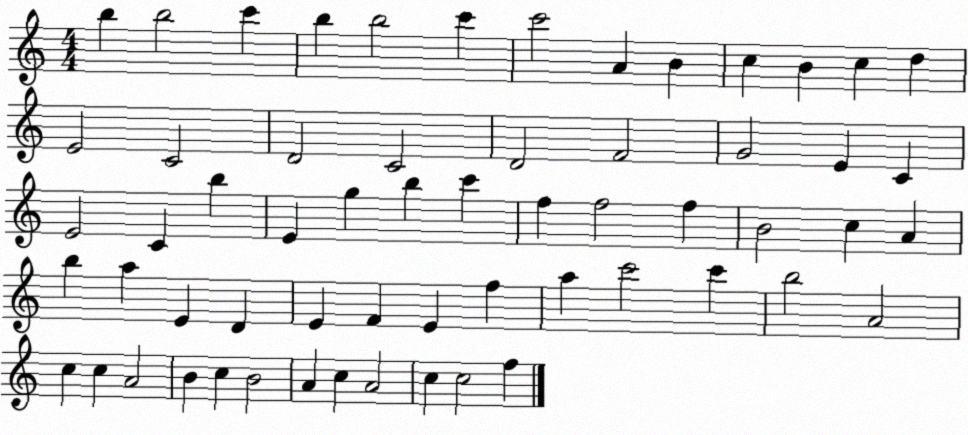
X:1
T:
M:4/4
L:1/8
K:C
b2 b4 c'2 | b2 b4 c'2 | c'4 A2 B2 | c2 B2 c2 d2 |
E4 C4 | D4 C4 | D4 F4 | G4 E2 C2 |
E4 C2 b2 | E2 g2 b2 c'2 | f2 f4 f2 | B4 c2 A2 |
b2 a2 E2 D2 | E2 F2 E2 f2 | a2 c'4 c'2 | b4 A4 |
c2 c2 A4 | B2 c2 B4 | A2 c2 A4 | c2 c4 f2 |]